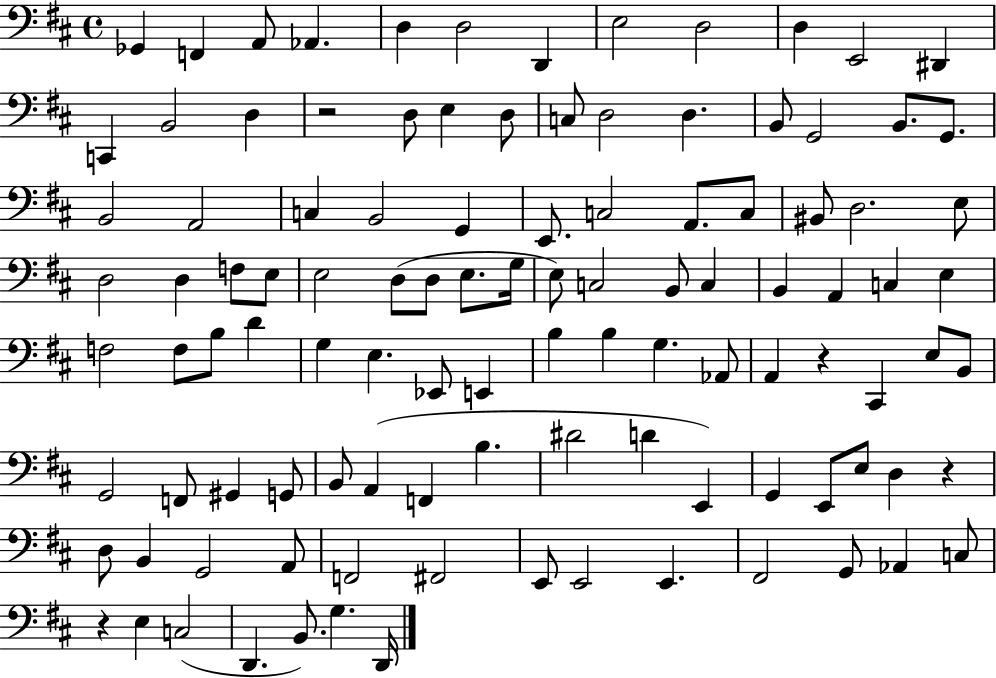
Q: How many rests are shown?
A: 4